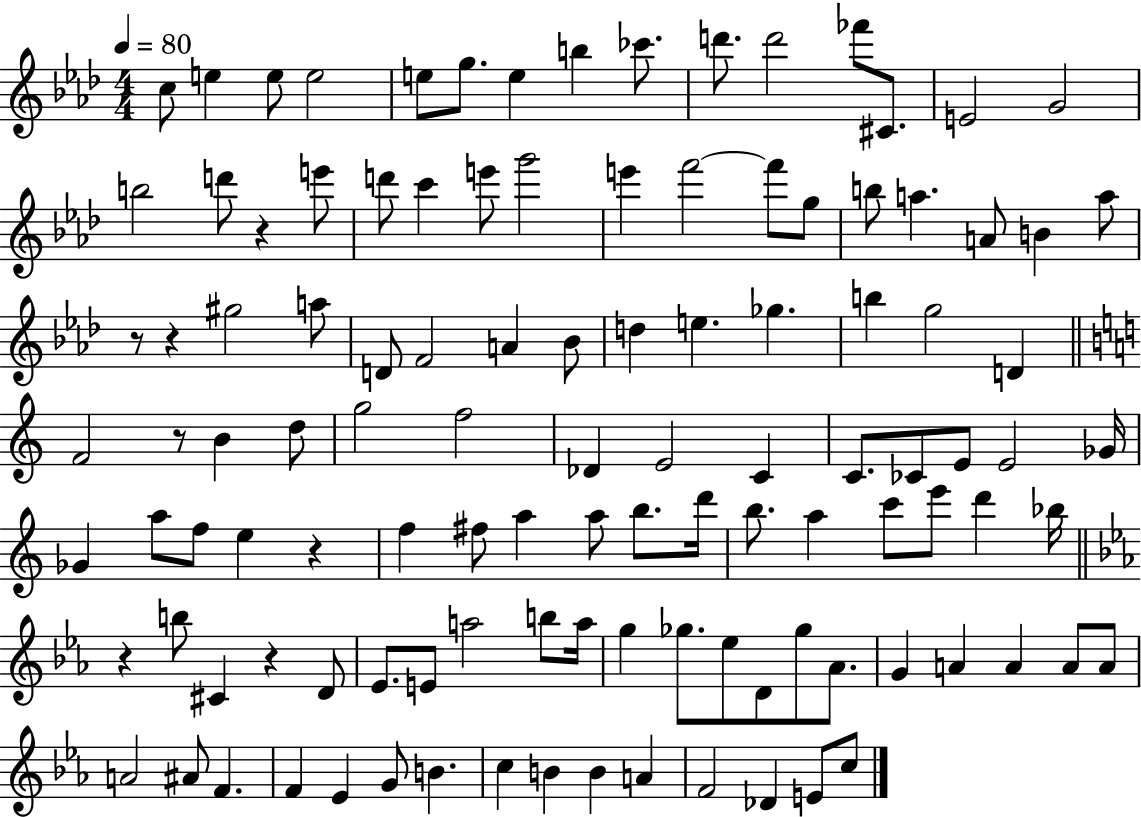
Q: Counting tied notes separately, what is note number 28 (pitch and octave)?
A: A5